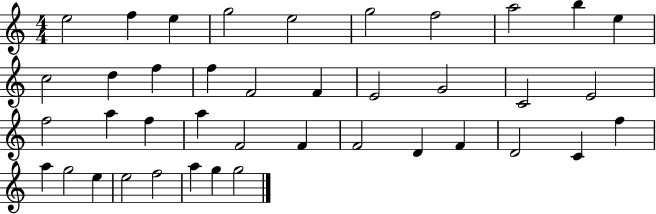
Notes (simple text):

E5/h F5/q E5/q G5/h E5/h G5/h F5/h A5/h B5/q E5/q C5/h D5/q F5/q F5/q F4/h F4/q E4/h G4/h C4/h E4/h F5/h A5/q F5/q A5/q F4/h F4/q F4/h D4/q F4/q D4/h C4/q F5/q A5/q G5/h E5/q E5/h F5/h A5/q G5/q G5/h